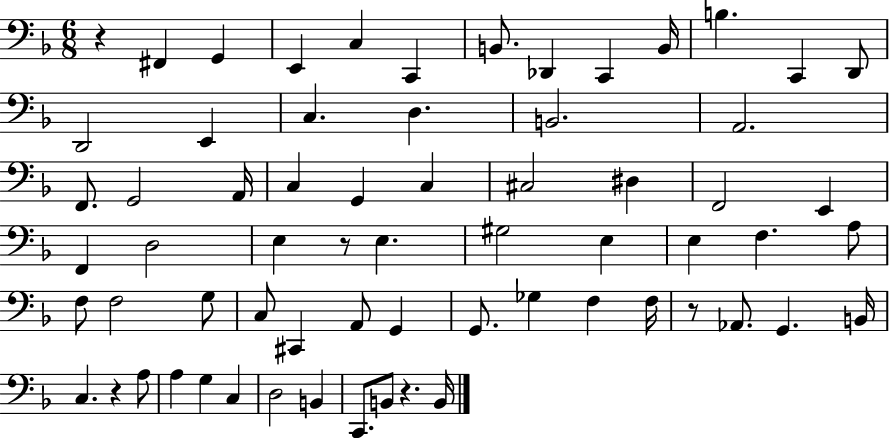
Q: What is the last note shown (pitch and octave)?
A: B2